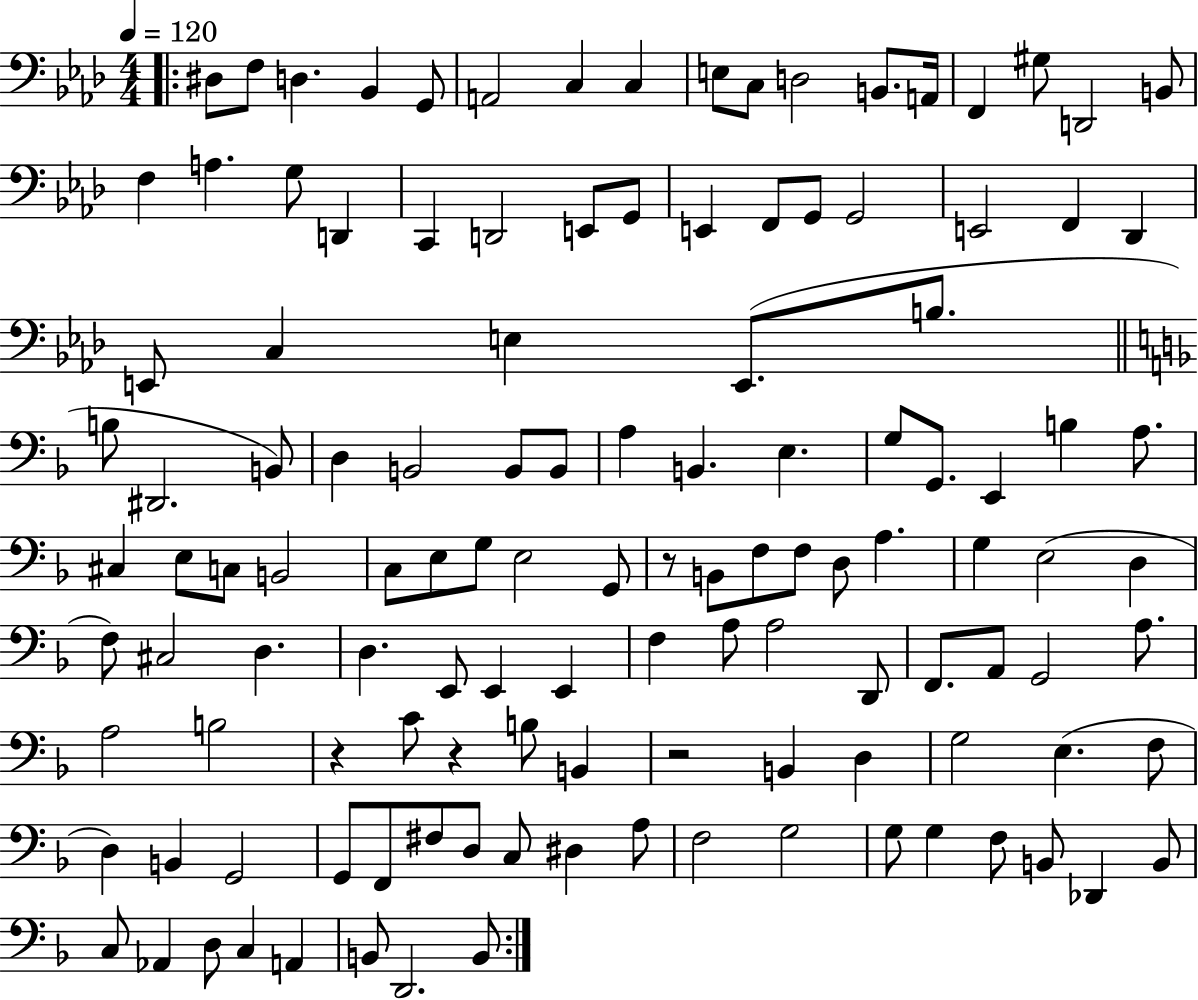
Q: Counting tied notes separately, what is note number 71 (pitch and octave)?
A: C#3